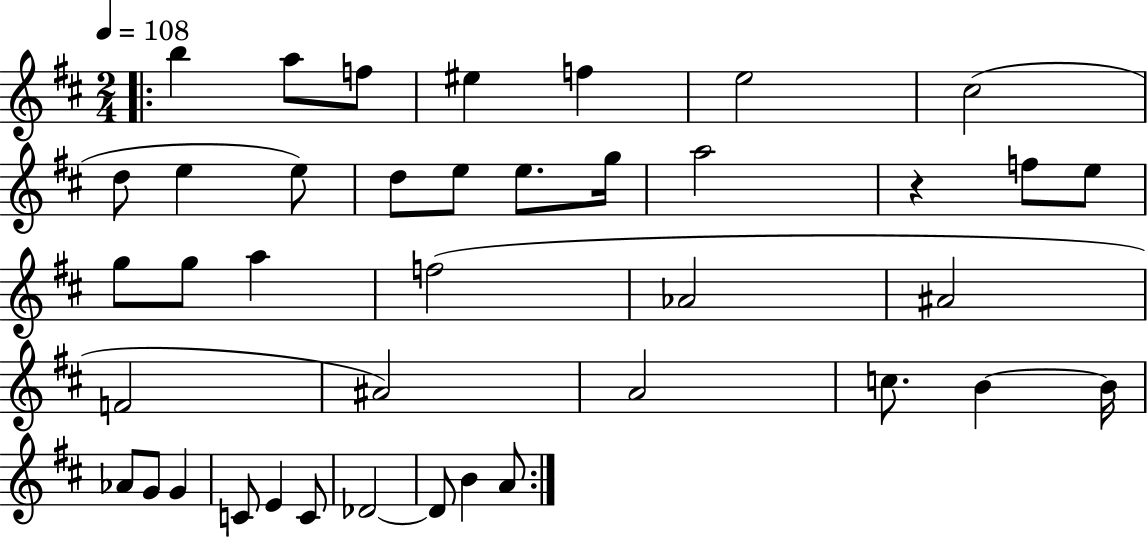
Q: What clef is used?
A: treble